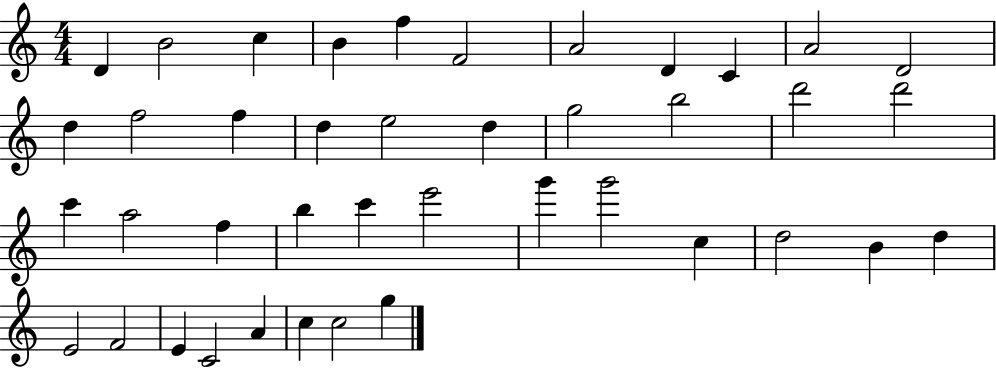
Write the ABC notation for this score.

X:1
T:
M:4/4
L:1/8
K:C
D2 B4 c2 | B2 f2 F4 | A4 D2 C2 | A4 D4 |
d2 f4 f2 | d2 e4 d2 | g4 b4 | d'4 d'4 |
c'2 a4 f2 | b2 c'2 e'4 | g'2 g'4 c2 | d4 B2 d2 |
E4 F4 | E2 C4 A2 | c2 c4 g2 |]